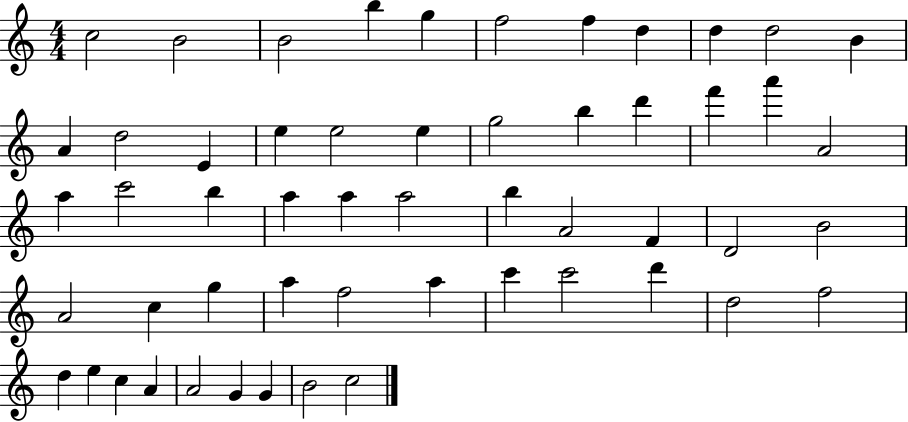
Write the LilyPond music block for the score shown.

{
  \clef treble
  \numericTimeSignature
  \time 4/4
  \key c \major
  c''2 b'2 | b'2 b''4 g''4 | f''2 f''4 d''4 | d''4 d''2 b'4 | \break a'4 d''2 e'4 | e''4 e''2 e''4 | g''2 b''4 d'''4 | f'''4 a'''4 a'2 | \break a''4 c'''2 b''4 | a''4 a''4 a''2 | b''4 a'2 f'4 | d'2 b'2 | \break a'2 c''4 g''4 | a''4 f''2 a''4 | c'''4 c'''2 d'''4 | d''2 f''2 | \break d''4 e''4 c''4 a'4 | a'2 g'4 g'4 | b'2 c''2 | \bar "|."
}